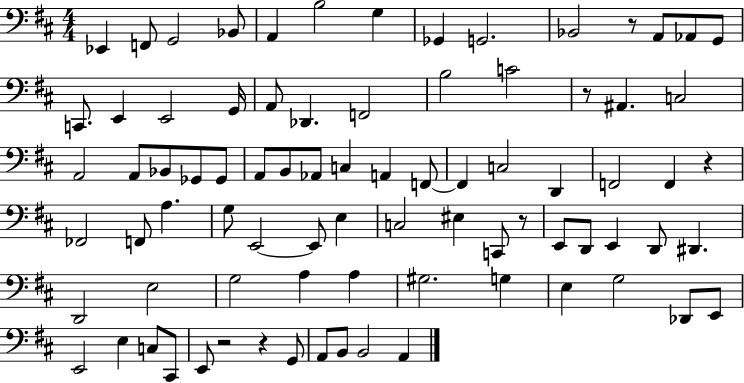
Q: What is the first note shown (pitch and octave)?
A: Eb2